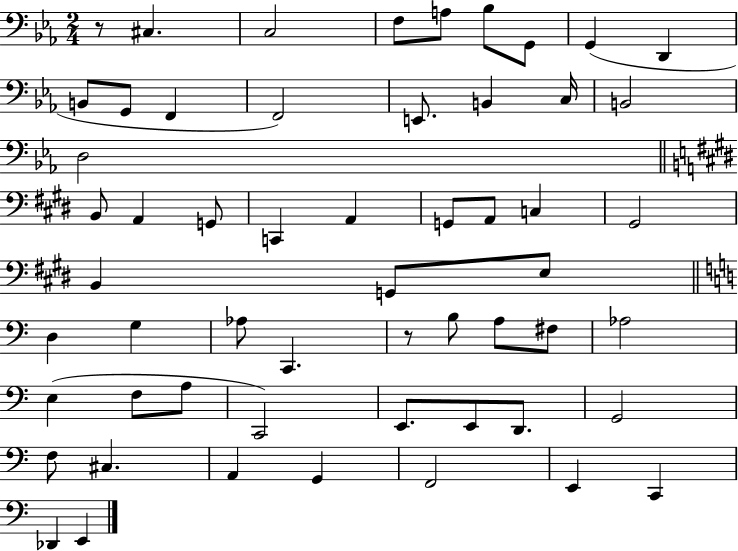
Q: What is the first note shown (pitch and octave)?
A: C#3